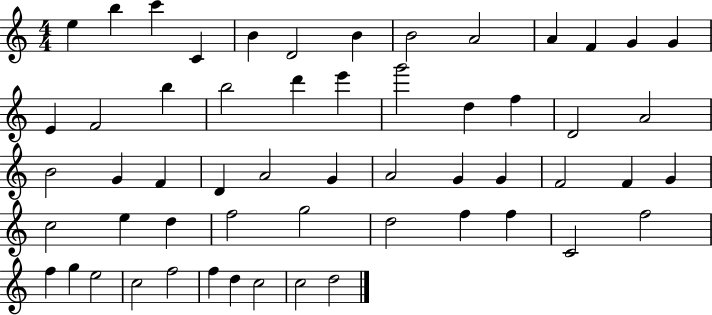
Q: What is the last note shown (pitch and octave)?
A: D5